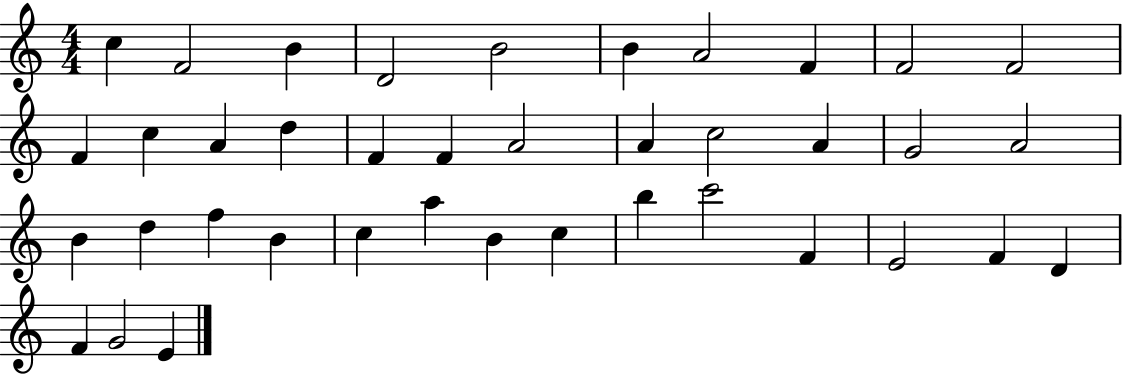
C5/q F4/h B4/q D4/h B4/h B4/q A4/h F4/q F4/h F4/h F4/q C5/q A4/q D5/q F4/q F4/q A4/h A4/q C5/h A4/q G4/h A4/h B4/q D5/q F5/q B4/q C5/q A5/q B4/q C5/q B5/q C6/h F4/q E4/h F4/q D4/q F4/q G4/h E4/q